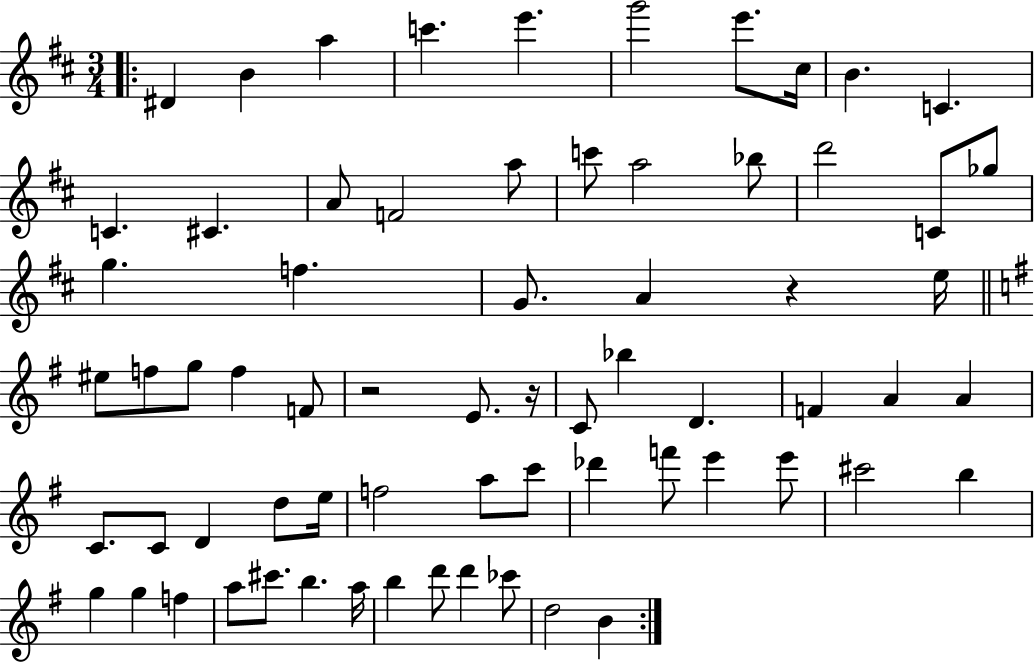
{
  \clef treble
  \numericTimeSignature
  \time 3/4
  \key d \major
  \repeat volta 2 { \bar ".|:" dis'4 b'4 a''4 | c'''4. e'''4. | g'''2 e'''8. cis''16 | b'4. c'4. | \break c'4. cis'4. | a'8 f'2 a''8 | c'''8 a''2 bes''8 | d'''2 c'8 ges''8 | \break g''4. f''4. | g'8. a'4 r4 e''16 | \bar "||" \break \key g \major eis''8 f''8 g''8 f''4 f'8 | r2 e'8. r16 | c'8 bes''4 d'4. | f'4 a'4 a'4 | \break c'8. c'8 d'4 d''8 e''16 | f''2 a''8 c'''8 | des'''4 f'''8 e'''4 e'''8 | cis'''2 b''4 | \break g''4 g''4 f''4 | a''8 cis'''8. b''4. a''16 | b''4 d'''8 d'''4 ces'''8 | d''2 b'4 | \break }
}